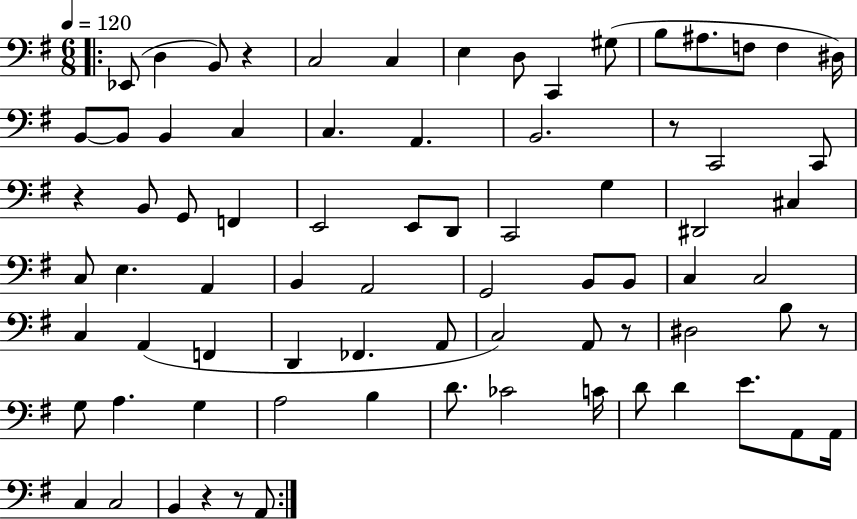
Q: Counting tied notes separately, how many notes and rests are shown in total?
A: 77